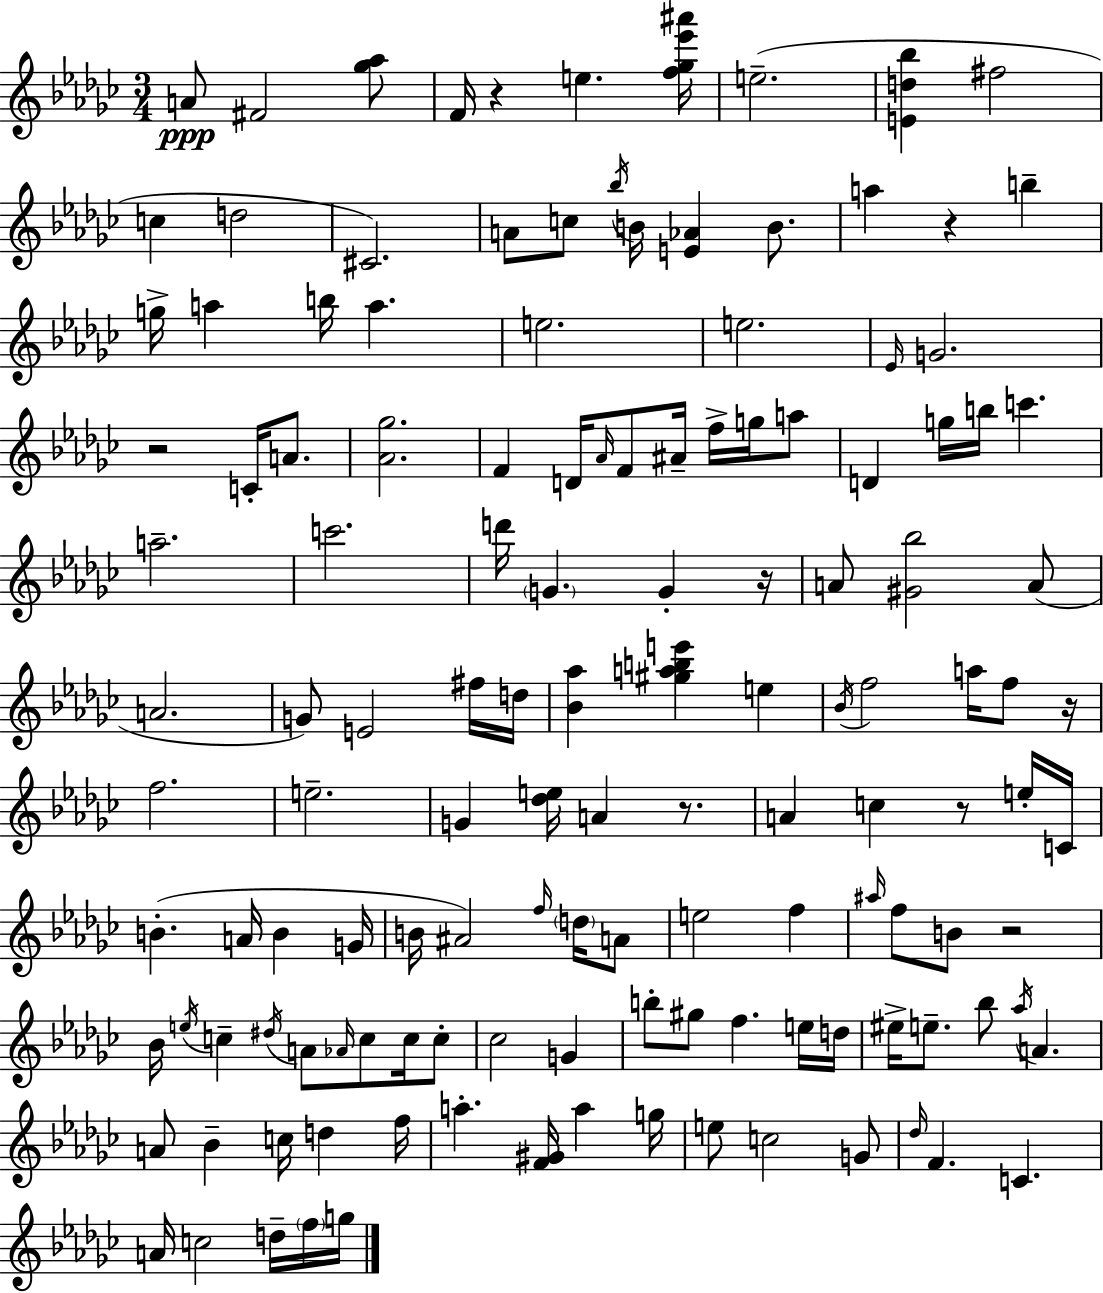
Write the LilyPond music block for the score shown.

{
  \clef treble
  \numericTimeSignature
  \time 3/4
  \key ees \minor
  a'8\ppp fis'2 <ges'' aes''>8 | f'16 r4 e''4. <f'' ges'' ees''' ais'''>16 | e''2.--( | <e' d'' bes''>4 fis''2 | \break c''4 d''2 | cis'2.) | a'8 c''8 \acciaccatura { bes''16 } b'16 <e' aes'>4 b'8. | a''4 r4 b''4-- | \break g''16-> a''4 b''16 a''4. | e''2. | e''2. | \grace { ees'16 } g'2. | \break r2 c'16-. a'8. | <aes' ges''>2. | f'4 d'16 \grace { aes'16 } f'8 ais'16-- f''16-> g''16 a''8 | d'4 g''16 b''16 c'''4. | \break a''2.-- | c'''2. | d'''16 \parenthesize g'4. g'4-. r16 | a'8 <gis' bes''>2 a'8( | \break a'2. | g'8) e'2 fis''16 d''16 | <bes' aes''>4 <gis'' a'' b'' e'''>4 e''4 | \acciaccatura { bes'16 } f''2 a''16 f''8 r16 | \break f''2. | e''2.-- | g'4 <des'' e''>16 a'4 r8. | a'4 c''4 r8 e''16-. c'16 | \break b'4.-.( a'16 b'4 g'16 | b'16 ais'2) \grace { f''16 } \parenthesize d''16 a'8 | e''2 f''4 | \grace { ais''16 } f''8 b'8 r2 | \break bes'16 \acciaccatura { e''16 } c''4-- \acciaccatura { dis''16 } a'8 \grace { aes'16 } c''8 c''16 c''8-. | ces''2 g'4 | b''8-. gis''8 f''4. e''16 d''16 | eis''16-> e''8.-- bes''8 \acciaccatura { aes''16 } a'4. | \break a'8 bes'4-- c''16 d''4 f''16 | a''4.-. <f' gis'>16 a''4 g''16 | e''8 c''2 g'8 | \grace { des''16 } f'4. c'4. | \break a'16 c''2 d''16-- \parenthesize f''16 g''16 | \bar "|."
}